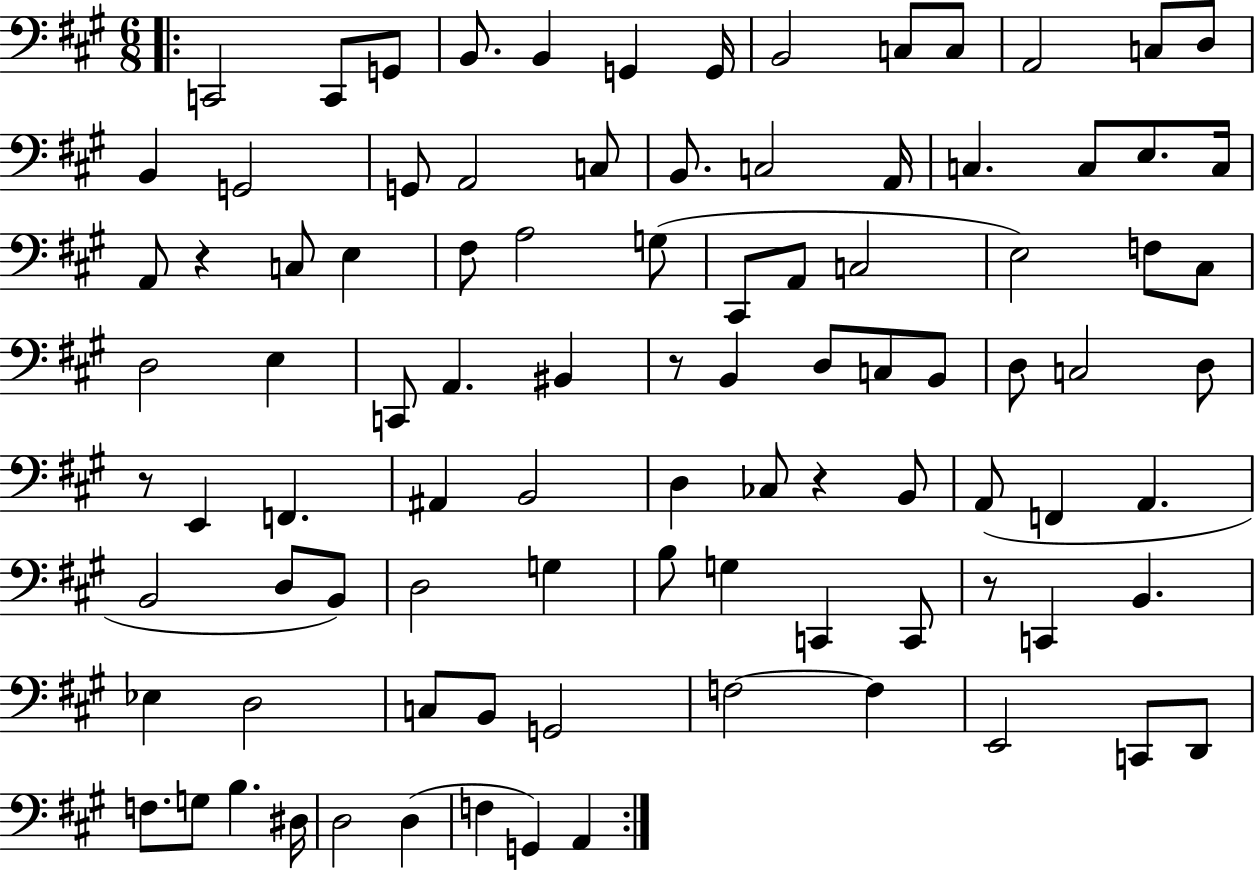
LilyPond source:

{
  \clef bass
  \numericTimeSignature
  \time 6/8
  \key a \major
  \repeat volta 2 { \bar ".|:" c,2 c,8 g,8 | b,8. b,4 g,4 g,16 | b,2 c8 c8 | a,2 c8 d8 | \break b,4 g,2 | g,8 a,2 c8 | b,8. c2 a,16 | c4. c8 e8. c16 | \break a,8 r4 c8 e4 | fis8 a2 g8( | cis,8 a,8 c2 | e2) f8 cis8 | \break d2 e4 | c,8 a,4. bis,4 | r8 b,4 d8 c8 b,8 | d8 c2 d8 | \break r8 e,4 f,4. | ais,4 b,2 | d4 ces8 r4 b,8 | a,8( f,4 a,4. | \break b,2 d8 b,8) | d2 g4 | b8 g4 c,4 c,8 | r8 c,4 b,4. | \break ees4 d2 | c8 b,8 g,2 | f2~ f4 | e,2 c,8 d,8 | \break f8. g8 b4. dis16 | d2 d4( | f4 g,4) a,4 | }
}